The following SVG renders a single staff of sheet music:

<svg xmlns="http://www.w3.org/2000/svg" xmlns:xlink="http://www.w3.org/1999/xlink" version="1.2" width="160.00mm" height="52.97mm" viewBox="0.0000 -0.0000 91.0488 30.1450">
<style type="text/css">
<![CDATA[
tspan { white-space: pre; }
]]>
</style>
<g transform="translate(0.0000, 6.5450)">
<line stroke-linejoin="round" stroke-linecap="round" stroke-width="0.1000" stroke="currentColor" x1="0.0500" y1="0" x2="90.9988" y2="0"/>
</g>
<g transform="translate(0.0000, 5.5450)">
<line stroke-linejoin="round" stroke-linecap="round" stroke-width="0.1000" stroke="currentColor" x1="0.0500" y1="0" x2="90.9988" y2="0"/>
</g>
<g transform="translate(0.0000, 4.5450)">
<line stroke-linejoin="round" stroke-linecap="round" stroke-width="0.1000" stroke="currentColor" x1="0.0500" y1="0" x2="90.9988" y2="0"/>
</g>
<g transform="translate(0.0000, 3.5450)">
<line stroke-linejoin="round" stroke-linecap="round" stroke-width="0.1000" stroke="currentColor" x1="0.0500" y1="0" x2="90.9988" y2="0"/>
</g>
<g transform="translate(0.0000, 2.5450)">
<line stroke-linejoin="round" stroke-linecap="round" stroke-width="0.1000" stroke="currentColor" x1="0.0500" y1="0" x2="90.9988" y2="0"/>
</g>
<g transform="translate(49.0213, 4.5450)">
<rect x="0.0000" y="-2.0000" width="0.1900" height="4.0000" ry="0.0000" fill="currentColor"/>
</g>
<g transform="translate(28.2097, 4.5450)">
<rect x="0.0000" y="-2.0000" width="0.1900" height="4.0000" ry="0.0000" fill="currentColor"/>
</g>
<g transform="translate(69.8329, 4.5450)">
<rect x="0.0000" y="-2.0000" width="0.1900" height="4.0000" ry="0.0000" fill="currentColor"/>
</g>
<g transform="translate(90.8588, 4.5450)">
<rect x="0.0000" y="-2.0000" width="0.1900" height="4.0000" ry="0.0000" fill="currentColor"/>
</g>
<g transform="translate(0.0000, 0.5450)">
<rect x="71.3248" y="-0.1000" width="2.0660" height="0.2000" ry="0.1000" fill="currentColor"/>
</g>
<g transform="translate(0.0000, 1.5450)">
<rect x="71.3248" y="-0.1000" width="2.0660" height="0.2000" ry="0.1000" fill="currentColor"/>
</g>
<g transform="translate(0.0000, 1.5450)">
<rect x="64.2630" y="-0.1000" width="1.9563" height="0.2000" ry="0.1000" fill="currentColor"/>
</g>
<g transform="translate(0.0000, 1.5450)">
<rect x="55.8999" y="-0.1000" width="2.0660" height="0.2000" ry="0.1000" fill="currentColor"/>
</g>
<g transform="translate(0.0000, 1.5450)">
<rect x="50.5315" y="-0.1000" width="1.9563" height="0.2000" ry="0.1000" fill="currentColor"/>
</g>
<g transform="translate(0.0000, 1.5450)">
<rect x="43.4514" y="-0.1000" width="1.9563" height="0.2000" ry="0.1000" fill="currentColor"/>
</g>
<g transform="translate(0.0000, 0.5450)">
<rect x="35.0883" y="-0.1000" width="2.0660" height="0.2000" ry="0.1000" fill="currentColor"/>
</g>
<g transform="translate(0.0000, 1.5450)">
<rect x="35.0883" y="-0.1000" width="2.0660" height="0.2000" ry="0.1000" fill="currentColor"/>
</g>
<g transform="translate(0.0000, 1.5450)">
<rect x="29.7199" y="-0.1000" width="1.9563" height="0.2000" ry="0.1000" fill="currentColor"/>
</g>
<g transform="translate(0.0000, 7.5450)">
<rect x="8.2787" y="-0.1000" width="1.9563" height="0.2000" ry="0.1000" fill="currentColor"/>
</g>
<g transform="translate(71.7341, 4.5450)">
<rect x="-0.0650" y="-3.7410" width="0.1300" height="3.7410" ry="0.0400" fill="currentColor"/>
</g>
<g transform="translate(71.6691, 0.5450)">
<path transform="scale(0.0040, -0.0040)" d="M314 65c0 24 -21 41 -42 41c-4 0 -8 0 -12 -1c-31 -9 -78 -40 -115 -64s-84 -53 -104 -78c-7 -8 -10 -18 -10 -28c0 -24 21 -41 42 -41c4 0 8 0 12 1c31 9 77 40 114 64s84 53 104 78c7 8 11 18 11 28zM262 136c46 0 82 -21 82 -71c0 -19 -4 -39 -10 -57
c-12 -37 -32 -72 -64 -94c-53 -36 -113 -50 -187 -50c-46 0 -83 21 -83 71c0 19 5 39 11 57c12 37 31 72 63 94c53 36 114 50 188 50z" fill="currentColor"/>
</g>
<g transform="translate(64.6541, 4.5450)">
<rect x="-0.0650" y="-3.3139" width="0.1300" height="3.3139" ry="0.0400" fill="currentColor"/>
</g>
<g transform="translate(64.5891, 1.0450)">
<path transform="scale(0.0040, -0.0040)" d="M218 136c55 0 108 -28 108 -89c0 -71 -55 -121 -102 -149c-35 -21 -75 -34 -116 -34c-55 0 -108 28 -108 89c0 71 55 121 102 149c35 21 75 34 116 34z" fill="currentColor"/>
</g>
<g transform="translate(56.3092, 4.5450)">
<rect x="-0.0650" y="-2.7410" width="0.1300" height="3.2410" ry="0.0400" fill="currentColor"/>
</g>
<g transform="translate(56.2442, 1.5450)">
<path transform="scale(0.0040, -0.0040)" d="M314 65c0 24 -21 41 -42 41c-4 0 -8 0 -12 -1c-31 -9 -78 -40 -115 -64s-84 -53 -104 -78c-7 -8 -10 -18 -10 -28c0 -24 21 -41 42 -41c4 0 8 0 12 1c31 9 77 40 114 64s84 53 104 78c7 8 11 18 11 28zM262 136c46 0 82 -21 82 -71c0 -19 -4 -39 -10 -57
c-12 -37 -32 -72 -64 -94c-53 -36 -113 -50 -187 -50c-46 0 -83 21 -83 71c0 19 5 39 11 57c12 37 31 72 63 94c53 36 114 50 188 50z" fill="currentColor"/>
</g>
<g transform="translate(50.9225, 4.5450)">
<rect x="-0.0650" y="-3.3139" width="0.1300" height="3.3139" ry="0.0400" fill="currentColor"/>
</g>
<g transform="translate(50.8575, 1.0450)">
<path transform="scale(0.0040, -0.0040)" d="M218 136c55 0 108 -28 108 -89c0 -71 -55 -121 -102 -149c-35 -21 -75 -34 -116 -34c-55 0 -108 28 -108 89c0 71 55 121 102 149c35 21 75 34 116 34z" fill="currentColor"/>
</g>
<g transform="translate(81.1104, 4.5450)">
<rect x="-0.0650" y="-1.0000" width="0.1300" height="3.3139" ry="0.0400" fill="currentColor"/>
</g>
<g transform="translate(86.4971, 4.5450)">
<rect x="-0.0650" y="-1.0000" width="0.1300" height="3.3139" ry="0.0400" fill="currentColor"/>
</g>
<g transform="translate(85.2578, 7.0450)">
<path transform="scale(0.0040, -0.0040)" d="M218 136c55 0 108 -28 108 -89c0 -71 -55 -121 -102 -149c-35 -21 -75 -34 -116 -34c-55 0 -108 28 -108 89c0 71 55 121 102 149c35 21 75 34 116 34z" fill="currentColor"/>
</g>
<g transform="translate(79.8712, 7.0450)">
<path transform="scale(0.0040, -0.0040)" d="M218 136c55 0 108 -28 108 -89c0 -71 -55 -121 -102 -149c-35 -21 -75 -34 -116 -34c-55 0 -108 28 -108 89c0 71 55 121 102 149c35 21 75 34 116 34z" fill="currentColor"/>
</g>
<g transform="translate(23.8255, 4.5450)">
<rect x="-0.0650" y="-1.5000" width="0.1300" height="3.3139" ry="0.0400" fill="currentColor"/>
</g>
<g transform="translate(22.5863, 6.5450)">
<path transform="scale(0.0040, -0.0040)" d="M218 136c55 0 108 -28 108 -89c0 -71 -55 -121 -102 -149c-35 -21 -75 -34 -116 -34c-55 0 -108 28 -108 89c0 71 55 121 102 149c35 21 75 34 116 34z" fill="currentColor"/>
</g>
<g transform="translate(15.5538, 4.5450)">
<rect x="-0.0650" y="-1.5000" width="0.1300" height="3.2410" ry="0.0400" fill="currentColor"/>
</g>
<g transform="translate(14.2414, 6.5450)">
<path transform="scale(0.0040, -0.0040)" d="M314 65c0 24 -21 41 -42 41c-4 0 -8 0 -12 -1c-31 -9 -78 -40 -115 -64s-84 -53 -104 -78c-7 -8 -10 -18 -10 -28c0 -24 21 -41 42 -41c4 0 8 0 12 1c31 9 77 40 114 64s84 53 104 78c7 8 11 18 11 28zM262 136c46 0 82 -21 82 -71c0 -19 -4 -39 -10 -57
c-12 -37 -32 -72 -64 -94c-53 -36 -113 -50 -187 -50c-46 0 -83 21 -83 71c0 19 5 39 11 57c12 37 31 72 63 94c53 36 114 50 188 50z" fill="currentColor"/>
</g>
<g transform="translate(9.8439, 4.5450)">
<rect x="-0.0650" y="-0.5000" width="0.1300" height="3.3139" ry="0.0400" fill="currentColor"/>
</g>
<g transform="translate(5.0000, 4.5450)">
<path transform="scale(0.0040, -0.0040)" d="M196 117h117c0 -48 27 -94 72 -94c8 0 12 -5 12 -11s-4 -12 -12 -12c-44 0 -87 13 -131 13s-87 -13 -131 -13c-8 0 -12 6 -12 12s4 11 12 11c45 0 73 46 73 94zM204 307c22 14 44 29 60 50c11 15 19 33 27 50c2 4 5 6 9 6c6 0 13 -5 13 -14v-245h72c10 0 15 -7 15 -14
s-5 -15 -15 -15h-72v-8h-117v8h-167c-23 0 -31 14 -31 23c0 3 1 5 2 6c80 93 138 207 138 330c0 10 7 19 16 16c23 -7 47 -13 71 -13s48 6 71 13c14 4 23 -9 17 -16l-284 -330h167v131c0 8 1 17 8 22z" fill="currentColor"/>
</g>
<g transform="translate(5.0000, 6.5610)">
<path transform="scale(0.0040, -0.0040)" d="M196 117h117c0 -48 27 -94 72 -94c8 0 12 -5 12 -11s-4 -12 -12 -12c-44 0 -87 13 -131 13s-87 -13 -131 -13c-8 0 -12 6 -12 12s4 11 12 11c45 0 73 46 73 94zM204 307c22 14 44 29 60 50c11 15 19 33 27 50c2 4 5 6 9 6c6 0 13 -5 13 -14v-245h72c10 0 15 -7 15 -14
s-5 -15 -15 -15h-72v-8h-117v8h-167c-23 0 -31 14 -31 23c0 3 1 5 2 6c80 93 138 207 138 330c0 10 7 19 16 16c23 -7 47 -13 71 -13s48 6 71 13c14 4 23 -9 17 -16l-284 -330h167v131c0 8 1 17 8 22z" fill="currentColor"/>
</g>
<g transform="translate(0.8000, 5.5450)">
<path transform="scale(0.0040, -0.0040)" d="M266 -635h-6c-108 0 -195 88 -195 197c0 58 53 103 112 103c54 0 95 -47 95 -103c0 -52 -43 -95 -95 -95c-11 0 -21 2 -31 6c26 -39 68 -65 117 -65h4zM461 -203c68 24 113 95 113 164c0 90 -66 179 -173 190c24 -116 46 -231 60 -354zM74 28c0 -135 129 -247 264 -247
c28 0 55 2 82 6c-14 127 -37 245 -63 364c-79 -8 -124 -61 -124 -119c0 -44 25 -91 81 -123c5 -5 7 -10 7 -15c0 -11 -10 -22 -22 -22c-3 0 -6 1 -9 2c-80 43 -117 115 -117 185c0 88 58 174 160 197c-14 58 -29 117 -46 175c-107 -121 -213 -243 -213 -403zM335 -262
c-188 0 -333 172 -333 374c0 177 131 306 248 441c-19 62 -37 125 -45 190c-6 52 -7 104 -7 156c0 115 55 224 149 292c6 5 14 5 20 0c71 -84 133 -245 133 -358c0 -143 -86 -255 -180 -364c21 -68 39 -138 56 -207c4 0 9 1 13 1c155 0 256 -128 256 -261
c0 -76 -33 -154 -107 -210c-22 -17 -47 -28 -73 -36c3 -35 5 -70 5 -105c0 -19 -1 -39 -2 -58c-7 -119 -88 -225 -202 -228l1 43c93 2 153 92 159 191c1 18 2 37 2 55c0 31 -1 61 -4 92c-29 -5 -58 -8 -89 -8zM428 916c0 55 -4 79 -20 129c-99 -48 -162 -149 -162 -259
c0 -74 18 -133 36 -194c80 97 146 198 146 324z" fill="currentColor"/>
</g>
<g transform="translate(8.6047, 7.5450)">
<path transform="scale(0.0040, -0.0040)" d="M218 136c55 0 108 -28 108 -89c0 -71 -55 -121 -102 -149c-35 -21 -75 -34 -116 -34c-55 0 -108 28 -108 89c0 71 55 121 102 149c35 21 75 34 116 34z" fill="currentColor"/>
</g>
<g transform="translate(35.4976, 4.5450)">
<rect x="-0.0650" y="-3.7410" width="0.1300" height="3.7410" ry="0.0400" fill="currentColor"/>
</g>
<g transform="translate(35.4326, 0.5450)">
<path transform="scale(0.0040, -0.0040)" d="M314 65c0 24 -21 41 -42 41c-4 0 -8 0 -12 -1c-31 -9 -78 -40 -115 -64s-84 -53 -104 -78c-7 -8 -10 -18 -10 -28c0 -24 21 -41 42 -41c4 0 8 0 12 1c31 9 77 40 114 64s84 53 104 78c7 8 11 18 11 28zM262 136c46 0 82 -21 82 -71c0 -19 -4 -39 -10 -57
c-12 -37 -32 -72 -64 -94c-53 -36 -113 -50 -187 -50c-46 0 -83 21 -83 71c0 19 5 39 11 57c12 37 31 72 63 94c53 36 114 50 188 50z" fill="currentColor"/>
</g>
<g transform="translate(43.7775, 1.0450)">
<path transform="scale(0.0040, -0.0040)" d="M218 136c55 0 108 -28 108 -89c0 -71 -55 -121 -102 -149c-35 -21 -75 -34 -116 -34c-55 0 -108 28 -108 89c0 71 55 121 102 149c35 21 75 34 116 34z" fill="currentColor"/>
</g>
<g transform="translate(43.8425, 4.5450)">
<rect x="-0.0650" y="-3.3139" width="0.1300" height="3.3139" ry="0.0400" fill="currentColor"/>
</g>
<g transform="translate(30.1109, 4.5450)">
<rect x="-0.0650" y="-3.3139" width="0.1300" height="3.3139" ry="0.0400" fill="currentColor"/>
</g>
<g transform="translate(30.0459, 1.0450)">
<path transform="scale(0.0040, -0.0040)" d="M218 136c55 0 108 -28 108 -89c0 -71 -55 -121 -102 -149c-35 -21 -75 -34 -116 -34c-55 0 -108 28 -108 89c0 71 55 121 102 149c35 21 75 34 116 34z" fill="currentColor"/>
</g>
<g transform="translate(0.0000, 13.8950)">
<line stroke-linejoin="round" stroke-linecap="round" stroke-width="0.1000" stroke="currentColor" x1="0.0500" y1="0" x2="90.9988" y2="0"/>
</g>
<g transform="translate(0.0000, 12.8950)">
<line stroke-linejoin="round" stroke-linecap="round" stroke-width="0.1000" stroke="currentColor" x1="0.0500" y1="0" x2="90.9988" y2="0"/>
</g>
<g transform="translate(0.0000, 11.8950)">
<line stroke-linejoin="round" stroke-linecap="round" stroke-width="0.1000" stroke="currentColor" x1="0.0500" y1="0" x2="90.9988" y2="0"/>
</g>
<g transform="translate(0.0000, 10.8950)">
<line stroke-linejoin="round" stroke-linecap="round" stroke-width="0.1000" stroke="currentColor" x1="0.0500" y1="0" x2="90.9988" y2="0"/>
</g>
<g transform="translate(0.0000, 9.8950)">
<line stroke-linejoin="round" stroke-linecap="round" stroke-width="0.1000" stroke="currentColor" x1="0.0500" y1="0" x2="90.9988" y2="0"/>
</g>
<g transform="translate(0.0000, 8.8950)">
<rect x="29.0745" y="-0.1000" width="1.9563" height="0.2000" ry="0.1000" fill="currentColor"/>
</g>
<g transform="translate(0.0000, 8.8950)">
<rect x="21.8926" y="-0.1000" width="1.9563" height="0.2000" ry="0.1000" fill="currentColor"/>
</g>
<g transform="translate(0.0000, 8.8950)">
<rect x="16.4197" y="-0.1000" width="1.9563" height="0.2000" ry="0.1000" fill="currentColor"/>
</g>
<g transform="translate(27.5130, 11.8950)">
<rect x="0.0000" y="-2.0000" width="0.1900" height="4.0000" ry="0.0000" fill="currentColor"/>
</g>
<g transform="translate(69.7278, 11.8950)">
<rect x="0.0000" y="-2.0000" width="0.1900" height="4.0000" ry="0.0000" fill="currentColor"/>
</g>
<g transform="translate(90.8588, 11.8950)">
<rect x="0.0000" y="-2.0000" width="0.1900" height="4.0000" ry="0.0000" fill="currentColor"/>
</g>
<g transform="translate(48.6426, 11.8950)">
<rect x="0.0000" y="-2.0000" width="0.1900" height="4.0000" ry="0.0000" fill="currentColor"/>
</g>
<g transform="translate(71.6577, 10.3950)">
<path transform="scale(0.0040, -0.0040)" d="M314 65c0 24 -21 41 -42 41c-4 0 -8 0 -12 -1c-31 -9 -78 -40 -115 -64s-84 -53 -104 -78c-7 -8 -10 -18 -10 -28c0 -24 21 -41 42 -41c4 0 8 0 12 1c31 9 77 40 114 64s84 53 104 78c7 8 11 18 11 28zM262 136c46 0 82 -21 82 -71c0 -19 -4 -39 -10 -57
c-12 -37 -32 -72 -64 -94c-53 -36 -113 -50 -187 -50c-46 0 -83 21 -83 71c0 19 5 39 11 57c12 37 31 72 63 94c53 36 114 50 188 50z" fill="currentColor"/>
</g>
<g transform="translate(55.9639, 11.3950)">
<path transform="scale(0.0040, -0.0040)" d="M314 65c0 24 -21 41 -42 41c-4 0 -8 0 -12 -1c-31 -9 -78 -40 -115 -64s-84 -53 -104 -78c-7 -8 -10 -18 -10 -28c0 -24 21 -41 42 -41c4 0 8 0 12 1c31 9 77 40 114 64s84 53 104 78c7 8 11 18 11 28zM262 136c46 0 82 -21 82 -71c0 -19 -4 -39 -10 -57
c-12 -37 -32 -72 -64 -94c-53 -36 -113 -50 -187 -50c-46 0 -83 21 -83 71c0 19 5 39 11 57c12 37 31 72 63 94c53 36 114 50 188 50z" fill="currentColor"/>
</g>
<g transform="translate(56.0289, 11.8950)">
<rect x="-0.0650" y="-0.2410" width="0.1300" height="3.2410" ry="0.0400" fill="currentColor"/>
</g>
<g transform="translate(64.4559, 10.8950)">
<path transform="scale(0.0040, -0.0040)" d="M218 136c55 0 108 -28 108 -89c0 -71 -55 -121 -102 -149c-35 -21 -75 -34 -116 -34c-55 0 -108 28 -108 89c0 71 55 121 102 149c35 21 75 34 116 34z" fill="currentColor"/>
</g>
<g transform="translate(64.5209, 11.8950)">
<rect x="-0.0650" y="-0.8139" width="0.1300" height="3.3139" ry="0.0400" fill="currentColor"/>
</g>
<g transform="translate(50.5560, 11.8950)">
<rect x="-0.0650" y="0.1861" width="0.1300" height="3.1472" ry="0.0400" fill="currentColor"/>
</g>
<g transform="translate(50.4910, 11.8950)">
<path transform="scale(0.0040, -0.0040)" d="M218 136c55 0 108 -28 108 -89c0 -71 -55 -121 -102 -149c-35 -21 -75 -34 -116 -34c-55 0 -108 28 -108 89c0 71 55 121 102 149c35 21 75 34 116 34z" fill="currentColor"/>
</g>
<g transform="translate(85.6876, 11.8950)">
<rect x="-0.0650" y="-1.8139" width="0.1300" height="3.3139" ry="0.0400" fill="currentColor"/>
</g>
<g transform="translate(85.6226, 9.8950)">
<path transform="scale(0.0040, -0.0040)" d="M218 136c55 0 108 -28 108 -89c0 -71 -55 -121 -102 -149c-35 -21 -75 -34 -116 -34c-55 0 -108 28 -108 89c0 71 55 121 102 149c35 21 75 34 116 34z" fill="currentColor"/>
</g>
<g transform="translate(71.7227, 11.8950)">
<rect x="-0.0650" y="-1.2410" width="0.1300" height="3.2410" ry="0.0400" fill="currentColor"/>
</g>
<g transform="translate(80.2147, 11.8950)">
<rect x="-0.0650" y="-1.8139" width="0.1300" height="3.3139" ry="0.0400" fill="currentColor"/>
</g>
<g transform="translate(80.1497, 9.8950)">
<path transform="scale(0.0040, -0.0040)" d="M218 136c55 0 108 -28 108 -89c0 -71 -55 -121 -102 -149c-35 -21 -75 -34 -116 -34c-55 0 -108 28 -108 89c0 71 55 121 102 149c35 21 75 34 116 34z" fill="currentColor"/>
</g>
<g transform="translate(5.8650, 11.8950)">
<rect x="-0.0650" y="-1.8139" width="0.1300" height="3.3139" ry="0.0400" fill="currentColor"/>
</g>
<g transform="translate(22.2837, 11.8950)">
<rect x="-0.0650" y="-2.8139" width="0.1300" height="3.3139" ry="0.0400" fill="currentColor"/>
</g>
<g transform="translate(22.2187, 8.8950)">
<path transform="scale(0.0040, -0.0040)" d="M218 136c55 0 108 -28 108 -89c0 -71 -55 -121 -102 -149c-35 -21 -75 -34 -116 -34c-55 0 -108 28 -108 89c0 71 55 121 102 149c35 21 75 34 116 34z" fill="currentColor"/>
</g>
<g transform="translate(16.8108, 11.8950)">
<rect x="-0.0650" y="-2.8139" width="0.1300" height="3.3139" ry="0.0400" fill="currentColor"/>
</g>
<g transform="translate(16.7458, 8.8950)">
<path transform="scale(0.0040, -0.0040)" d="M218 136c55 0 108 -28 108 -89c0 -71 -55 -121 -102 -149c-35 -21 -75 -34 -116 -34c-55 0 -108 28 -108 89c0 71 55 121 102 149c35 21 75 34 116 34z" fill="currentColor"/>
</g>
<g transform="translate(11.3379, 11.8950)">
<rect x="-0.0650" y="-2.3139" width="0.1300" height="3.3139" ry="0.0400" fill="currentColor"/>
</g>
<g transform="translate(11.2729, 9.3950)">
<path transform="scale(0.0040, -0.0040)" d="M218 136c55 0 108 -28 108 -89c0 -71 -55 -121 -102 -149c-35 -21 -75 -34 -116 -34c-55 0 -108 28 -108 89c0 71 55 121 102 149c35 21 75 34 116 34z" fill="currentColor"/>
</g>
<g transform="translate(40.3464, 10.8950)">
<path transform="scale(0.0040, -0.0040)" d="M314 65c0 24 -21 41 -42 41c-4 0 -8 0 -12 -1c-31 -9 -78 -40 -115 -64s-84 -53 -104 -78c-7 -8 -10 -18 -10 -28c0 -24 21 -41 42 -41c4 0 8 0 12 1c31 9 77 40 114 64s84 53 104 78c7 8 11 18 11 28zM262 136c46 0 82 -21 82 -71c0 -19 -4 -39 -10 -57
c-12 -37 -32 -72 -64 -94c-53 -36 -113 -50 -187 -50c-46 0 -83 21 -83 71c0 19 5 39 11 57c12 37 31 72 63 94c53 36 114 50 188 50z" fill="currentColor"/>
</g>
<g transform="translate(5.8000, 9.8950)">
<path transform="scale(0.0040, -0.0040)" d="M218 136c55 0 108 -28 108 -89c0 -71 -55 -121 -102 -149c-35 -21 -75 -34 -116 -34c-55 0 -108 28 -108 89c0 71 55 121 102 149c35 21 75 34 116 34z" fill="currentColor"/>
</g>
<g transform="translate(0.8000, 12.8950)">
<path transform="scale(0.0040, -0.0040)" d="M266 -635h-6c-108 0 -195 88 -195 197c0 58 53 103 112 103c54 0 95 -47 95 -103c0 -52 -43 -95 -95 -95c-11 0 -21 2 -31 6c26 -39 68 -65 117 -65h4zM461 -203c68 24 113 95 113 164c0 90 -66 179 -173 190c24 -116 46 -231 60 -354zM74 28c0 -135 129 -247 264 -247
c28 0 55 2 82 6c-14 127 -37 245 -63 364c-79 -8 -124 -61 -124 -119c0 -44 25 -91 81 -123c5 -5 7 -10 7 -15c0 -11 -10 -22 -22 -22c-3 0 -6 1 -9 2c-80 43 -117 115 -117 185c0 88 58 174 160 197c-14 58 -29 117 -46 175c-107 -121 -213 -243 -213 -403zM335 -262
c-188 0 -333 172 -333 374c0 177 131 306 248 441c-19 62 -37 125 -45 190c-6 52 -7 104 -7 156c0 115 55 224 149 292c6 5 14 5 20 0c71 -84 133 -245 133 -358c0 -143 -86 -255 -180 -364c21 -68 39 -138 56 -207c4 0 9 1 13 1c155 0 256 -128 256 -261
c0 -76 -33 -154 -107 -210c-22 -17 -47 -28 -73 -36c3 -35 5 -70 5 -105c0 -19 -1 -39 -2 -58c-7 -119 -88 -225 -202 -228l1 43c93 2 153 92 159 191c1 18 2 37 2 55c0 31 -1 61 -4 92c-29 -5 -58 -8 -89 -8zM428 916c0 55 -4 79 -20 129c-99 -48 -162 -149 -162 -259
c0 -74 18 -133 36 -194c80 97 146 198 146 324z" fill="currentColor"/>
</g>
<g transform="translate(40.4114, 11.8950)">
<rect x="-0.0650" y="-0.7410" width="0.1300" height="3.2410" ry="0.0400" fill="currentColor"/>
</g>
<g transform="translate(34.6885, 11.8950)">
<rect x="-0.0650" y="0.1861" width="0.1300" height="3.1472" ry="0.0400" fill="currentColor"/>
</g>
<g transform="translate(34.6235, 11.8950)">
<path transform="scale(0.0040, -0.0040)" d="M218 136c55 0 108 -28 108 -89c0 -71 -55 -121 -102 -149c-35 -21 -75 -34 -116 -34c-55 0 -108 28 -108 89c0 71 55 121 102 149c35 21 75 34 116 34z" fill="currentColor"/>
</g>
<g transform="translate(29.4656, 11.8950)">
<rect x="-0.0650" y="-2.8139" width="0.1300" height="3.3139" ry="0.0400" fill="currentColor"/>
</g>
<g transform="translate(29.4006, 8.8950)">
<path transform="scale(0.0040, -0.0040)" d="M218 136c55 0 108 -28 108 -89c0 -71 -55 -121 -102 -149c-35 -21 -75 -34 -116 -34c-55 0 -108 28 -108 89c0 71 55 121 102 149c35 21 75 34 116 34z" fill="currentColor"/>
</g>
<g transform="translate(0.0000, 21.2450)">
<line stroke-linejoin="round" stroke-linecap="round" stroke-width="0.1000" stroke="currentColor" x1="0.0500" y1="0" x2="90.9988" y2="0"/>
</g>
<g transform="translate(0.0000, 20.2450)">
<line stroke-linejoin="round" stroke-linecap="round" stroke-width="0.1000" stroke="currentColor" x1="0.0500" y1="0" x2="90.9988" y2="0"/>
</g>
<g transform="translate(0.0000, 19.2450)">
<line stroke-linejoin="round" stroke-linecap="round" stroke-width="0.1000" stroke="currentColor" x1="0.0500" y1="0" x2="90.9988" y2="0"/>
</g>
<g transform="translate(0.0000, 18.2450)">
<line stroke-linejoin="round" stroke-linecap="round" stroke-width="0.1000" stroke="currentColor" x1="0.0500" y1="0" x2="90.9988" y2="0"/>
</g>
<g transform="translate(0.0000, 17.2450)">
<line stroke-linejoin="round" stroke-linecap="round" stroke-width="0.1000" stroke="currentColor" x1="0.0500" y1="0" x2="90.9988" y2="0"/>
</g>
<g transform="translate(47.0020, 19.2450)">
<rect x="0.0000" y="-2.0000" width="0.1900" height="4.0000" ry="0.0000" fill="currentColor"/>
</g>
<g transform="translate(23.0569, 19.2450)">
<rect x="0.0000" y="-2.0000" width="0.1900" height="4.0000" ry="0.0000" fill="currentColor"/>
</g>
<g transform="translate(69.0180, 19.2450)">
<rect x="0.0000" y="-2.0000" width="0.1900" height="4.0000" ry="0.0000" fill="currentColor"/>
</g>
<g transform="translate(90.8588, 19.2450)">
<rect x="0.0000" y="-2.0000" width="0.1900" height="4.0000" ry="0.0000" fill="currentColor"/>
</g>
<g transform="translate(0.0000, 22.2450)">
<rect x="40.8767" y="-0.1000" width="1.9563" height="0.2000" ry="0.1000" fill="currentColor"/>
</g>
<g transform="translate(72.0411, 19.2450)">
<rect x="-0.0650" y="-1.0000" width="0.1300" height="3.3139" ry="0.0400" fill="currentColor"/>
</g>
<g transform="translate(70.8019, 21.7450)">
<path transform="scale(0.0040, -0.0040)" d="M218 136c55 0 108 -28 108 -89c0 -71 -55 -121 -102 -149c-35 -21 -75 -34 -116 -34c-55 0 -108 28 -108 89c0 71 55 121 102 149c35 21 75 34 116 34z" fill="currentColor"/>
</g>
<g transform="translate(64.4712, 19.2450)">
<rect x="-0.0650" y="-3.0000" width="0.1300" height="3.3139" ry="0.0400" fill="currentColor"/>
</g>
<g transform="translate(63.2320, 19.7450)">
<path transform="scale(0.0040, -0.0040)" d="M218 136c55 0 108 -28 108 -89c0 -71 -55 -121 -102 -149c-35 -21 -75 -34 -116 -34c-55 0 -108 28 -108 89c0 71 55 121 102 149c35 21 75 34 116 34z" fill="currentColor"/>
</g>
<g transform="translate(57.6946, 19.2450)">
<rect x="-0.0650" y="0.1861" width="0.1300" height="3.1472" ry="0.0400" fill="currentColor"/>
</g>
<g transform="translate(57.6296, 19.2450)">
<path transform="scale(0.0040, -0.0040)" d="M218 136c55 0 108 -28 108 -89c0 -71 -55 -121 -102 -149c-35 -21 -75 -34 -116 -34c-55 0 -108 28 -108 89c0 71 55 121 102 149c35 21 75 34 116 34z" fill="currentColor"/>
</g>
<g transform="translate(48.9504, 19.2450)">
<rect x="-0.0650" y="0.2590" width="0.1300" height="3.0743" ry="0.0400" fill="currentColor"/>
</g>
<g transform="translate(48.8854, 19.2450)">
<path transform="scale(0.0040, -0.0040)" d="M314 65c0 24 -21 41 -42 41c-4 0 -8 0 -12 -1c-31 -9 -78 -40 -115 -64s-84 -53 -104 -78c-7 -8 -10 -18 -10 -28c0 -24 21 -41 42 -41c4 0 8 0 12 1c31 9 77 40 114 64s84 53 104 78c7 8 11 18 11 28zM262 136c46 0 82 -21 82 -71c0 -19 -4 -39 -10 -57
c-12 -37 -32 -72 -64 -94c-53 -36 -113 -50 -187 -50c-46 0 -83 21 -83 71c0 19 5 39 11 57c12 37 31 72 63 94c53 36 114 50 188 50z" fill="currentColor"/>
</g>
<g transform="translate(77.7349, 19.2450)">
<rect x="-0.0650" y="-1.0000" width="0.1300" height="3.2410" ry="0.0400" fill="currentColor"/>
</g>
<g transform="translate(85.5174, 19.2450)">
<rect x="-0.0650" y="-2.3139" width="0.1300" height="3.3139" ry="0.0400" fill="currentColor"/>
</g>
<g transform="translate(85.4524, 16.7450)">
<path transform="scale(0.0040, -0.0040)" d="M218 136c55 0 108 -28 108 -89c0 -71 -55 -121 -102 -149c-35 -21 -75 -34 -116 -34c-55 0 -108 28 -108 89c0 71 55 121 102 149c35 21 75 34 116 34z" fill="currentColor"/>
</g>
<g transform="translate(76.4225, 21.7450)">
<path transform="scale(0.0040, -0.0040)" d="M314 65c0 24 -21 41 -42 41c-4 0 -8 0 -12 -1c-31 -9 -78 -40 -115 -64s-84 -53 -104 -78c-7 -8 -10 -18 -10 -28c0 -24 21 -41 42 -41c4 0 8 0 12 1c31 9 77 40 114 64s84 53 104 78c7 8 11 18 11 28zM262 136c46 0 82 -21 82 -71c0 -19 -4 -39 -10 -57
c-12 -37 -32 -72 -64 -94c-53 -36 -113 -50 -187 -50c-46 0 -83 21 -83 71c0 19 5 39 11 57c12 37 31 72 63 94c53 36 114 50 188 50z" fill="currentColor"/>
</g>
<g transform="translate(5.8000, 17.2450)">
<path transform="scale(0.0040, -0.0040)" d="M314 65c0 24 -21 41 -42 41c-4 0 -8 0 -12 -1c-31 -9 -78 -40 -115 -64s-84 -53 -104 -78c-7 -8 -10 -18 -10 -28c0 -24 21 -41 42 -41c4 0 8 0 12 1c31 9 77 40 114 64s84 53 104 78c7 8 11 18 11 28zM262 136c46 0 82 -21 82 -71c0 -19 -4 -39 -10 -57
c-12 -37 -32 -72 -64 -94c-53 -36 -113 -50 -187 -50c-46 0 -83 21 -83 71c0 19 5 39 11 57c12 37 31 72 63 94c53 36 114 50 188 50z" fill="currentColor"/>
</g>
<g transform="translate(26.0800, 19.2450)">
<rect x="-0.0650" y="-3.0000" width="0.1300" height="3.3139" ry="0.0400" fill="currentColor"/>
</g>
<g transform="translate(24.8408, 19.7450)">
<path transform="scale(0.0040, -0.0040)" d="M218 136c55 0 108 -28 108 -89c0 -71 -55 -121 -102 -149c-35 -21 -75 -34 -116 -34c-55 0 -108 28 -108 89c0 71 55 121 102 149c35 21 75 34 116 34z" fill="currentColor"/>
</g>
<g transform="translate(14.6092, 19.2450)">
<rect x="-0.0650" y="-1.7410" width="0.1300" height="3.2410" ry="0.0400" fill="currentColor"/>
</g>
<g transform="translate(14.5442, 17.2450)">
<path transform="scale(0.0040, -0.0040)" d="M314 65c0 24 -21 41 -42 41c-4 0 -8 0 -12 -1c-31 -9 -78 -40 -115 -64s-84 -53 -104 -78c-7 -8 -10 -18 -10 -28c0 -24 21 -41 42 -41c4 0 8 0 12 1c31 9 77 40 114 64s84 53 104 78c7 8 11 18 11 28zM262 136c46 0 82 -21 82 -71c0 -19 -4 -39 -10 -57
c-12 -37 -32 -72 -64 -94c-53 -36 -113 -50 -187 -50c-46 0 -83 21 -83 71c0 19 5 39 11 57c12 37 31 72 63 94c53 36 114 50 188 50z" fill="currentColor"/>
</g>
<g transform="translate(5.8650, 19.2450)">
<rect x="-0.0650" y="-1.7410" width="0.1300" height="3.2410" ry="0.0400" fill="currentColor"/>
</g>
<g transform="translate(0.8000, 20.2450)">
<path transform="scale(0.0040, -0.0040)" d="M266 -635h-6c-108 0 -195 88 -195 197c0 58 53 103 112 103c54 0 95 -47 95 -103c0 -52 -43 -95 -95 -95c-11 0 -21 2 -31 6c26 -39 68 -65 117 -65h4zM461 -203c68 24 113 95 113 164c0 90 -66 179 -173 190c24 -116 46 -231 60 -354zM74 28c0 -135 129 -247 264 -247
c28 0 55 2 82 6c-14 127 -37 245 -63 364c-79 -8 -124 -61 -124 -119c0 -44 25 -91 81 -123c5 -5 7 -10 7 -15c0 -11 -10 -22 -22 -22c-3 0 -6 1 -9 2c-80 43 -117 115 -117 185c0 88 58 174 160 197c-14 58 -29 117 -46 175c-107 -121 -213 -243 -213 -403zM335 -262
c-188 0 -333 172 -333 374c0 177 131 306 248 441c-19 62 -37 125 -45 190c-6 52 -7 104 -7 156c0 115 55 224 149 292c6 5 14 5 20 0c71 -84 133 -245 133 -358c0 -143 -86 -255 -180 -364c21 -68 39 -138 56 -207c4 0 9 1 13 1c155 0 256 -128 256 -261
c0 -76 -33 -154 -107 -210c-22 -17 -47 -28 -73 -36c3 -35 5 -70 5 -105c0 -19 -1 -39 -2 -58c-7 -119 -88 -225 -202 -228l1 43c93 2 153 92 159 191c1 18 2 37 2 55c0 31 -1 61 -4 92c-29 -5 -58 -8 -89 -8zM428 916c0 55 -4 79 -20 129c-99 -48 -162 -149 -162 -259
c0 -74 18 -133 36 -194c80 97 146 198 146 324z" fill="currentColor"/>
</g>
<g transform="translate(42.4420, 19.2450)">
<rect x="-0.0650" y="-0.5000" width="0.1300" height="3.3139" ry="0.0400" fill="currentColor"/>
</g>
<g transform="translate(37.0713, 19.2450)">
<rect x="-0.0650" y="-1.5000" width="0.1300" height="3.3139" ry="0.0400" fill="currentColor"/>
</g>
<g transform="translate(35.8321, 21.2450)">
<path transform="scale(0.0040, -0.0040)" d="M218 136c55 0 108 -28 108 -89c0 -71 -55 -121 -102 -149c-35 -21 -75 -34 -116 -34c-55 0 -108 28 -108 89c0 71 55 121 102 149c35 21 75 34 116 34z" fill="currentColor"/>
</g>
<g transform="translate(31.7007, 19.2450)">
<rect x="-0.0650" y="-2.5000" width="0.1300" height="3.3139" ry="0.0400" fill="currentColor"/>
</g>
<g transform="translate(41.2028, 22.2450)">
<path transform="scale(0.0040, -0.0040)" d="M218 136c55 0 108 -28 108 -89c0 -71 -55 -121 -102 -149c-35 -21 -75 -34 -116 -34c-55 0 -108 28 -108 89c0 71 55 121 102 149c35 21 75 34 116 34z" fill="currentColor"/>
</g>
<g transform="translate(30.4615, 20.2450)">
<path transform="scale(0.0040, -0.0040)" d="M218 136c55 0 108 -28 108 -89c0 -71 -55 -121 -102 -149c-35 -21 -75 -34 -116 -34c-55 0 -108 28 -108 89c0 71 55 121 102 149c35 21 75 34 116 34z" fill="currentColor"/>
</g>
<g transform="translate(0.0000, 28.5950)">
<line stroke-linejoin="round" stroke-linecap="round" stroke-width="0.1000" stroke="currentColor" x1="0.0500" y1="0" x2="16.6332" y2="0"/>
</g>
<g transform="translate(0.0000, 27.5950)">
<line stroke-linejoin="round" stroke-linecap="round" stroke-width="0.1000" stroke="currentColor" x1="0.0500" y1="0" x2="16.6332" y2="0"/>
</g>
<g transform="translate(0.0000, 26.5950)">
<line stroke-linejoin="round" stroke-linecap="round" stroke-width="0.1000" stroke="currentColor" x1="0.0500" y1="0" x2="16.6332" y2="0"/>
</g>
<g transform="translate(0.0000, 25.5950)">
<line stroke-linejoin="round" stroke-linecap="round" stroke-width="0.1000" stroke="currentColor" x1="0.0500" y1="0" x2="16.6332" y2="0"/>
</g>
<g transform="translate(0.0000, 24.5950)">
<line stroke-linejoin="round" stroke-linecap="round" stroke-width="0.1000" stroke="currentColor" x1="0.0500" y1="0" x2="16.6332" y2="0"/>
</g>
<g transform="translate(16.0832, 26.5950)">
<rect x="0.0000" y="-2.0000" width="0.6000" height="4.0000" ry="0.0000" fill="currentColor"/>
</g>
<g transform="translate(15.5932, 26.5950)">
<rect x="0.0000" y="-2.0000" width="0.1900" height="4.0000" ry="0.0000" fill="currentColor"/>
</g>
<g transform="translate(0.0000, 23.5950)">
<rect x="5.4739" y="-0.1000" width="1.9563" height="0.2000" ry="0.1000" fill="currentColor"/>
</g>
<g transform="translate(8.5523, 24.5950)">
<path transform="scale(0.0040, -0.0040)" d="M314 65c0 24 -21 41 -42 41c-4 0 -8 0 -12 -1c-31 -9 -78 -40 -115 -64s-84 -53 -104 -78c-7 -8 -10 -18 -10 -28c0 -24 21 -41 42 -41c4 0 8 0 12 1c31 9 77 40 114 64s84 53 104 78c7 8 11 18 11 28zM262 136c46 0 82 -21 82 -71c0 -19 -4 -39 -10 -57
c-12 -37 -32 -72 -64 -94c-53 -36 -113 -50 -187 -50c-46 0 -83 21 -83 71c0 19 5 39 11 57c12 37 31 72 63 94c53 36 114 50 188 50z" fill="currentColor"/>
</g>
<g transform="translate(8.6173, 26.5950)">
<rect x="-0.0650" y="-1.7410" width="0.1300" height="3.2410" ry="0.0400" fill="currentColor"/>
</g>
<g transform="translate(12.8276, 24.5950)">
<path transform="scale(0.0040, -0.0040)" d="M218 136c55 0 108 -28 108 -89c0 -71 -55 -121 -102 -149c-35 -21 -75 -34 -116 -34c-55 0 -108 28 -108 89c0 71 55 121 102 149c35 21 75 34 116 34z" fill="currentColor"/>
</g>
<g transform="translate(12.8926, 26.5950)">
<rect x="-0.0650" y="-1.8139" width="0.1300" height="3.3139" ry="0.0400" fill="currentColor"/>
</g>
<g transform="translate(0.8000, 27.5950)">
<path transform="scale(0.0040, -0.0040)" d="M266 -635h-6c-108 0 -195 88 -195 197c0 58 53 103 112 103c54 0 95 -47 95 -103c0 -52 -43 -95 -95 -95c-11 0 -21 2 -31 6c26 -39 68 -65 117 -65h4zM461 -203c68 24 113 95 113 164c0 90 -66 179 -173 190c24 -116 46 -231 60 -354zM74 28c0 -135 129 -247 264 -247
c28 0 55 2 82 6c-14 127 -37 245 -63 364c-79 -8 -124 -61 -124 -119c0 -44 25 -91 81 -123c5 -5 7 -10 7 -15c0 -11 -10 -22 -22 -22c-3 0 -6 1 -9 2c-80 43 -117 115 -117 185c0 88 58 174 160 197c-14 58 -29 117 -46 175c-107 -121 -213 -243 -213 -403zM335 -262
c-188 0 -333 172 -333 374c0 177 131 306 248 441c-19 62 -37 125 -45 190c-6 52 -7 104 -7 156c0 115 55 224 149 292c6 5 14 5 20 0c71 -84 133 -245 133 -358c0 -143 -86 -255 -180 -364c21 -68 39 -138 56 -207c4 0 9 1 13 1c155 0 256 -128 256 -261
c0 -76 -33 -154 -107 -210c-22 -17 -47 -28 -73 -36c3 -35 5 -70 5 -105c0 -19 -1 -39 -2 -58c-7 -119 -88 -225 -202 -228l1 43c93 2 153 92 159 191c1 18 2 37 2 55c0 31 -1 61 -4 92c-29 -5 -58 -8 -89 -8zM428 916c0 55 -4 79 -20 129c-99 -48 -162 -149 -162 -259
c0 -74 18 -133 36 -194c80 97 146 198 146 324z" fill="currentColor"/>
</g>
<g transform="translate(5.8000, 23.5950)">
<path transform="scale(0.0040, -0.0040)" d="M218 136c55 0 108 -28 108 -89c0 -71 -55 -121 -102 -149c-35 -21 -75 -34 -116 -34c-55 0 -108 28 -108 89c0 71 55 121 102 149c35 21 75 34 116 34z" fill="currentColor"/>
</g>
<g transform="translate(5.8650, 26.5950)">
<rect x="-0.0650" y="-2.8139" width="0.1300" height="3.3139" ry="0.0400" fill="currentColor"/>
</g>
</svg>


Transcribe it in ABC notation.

X:1
T:
M:4/4
L:1/8
K:C
C2 E4 E2 | b2 c'4 b2 | b2 a4 b2 | c'4 D2 D2 |
f2 g2 a2 a2 | a2 B2 d4 | B2 c4 d2 | e4 f2 f2 |
f4 f4 | A2 G2 E2 C2 | B4 B2 A2 | D2 D4 g2 |
a2 f4 f2 |]